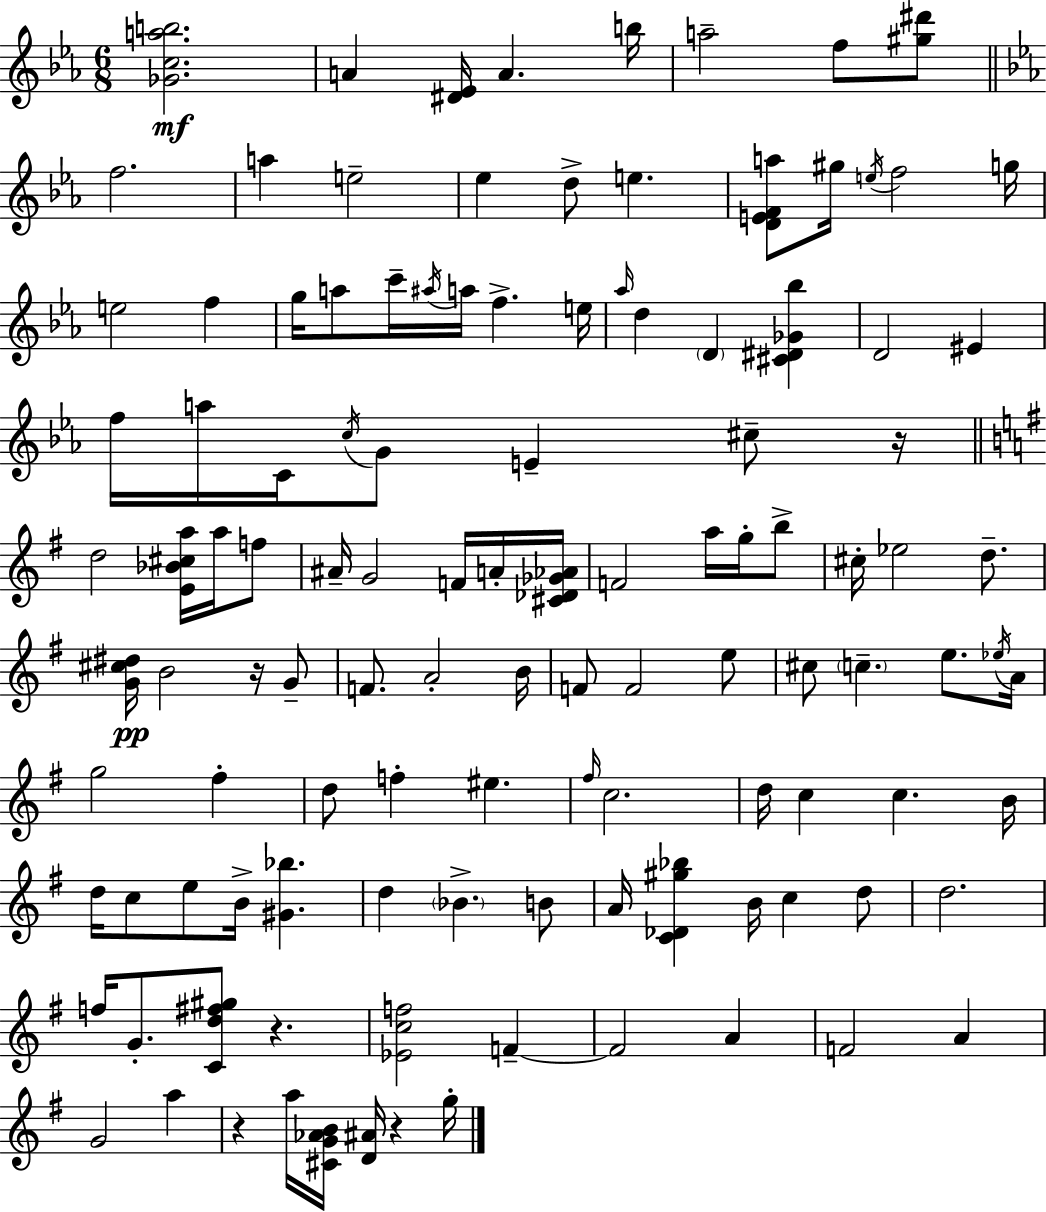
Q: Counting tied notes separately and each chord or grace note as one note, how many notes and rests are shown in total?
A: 116